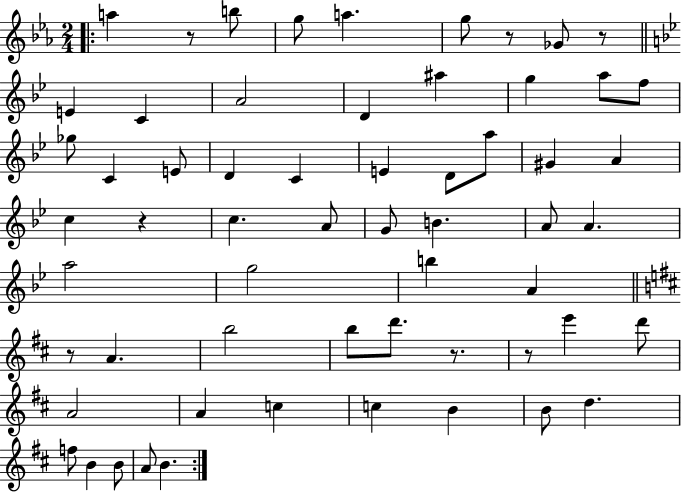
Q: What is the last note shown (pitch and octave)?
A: B4